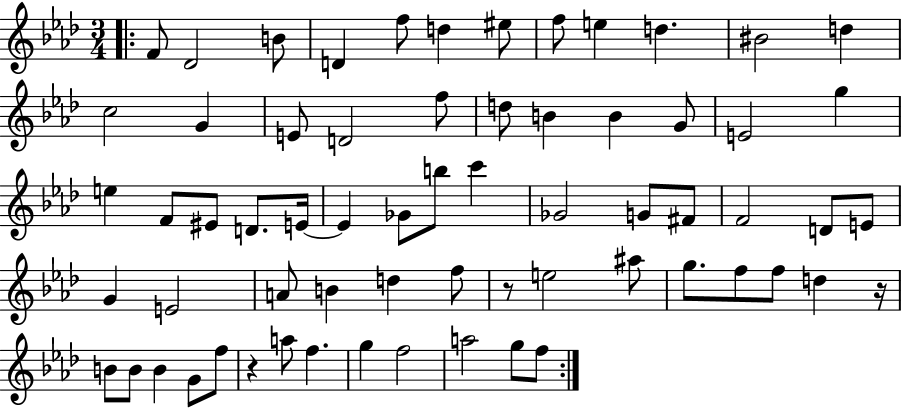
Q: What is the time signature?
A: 3/4